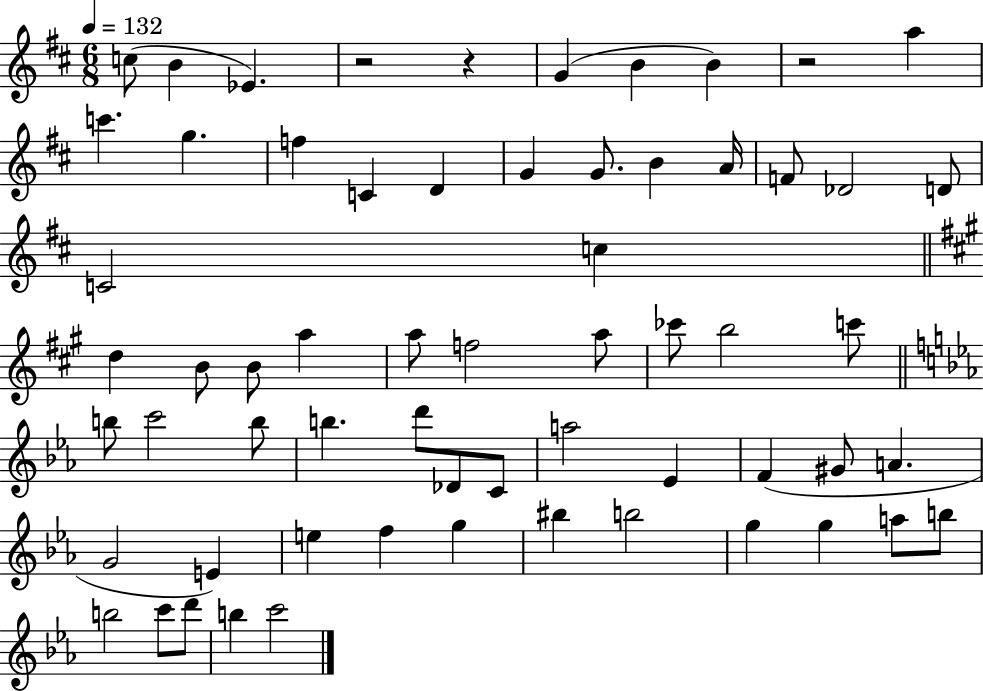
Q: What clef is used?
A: treble